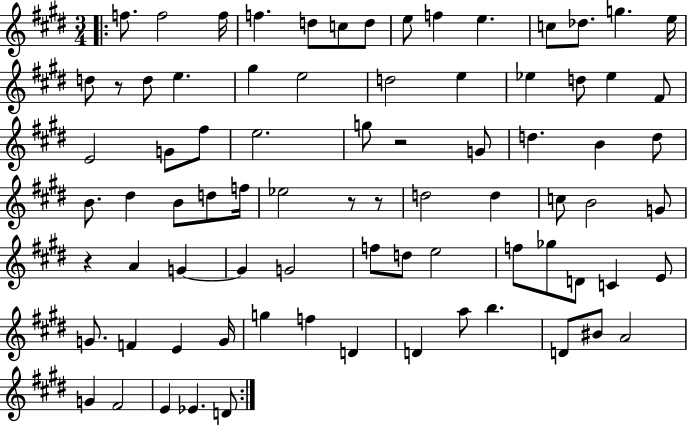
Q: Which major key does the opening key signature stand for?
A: E major